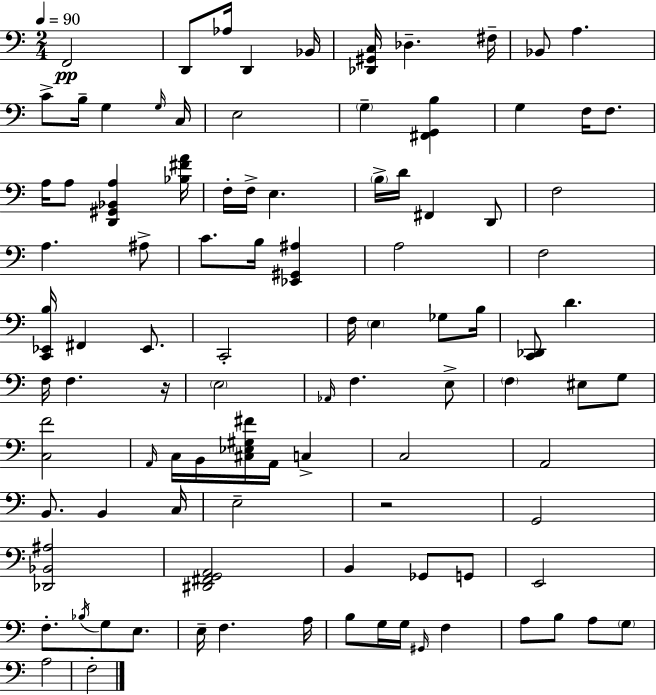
X:1
T:
M:2/4
L:1/8
Q:1/4=90
K:Am clef=bass
!pp!F,,4 | D,, _A,/2 D,,2 _B,,/2 | [_D,,^G,,C,]/2 !tenuto!_D,3 !tenuto!^F,/2 | _B,, A,3 |
!accent!C !tenuto!B,/2 G,2 {G,/2} C,/2 | E,4 | !tenuto!G,2 [^F,,G,,B,]2 | G,2 F,/2 F,3/2 |
A,/2 A, [D,,^G,,_B,,A,]2 [_B,^FA]/2 | .F,/2 !accent!F,/2 E,3 | !accent!B,/2 D/2 ^F,,2 D,, | F,4 |
A,3 !accent!^A, | C3/2 B,/2 [_E,,^G,,^A,]2 | A,4 | F,4 |
[C,,_E,,B,]/2 ^F,,2 _E,,3/2 | .C,,4 | F,/2 E,2 _G, B,/2 | [C,,_D,,] =D3 |
F,/2 F,3 z/2 | E,4 | {_A,,/2} F,3 !accent!E, | F,2 ^E, G, |
[C,F]4 | {A,,/2} C,/2 B,,/2 [^C,_E,^G,^F]/2 A,,/2 !accent!=C,2 | C,4 | A,,4 |
B,,3/2 B,,2 C,/2 | !tenuto!E,4 | z4 | G,,4 |
[_D,,_B,,^A,]4 | [^D,,^F,,G,,A,,]4 | B,,2 _G,, =G,, | E,,4 |
.F,3/2 {/_B,/2} G, E,3/2 | !tenuto!E,/2 F,3 A,/2 | B, G,/2 G,/2 {^G,,/2} F,2 | A, B, A, G, |
A,4 | .F,4 |]